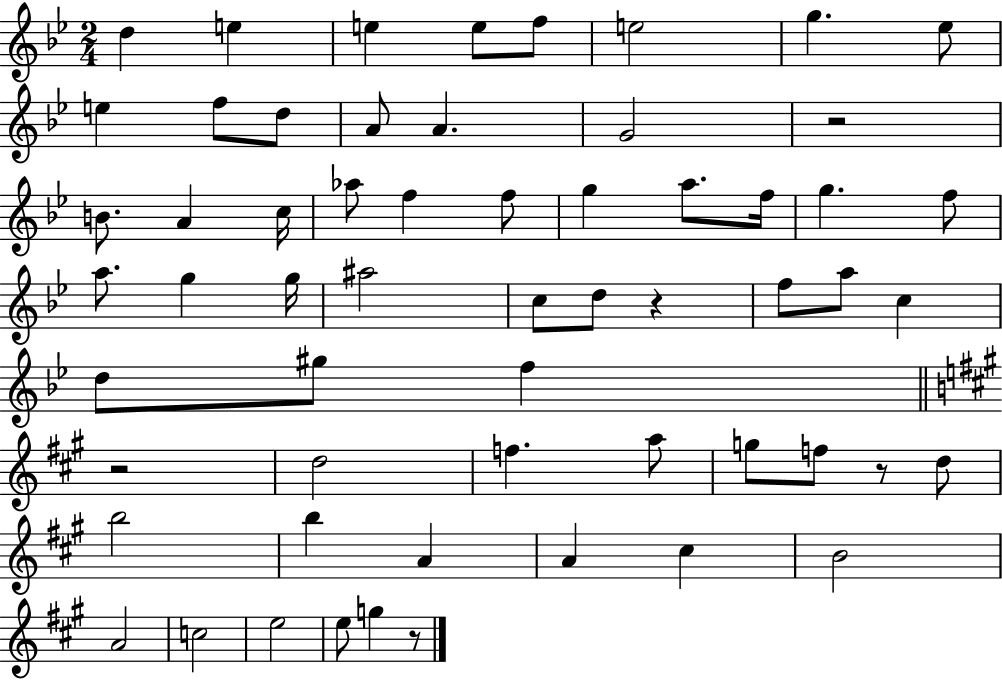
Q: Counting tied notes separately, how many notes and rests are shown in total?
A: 59